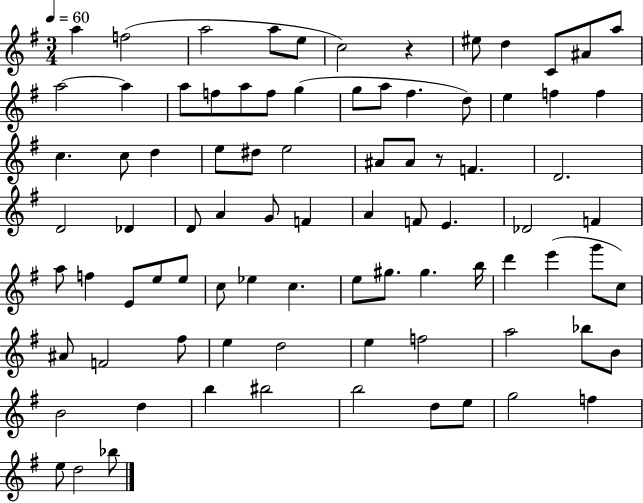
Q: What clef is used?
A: treble